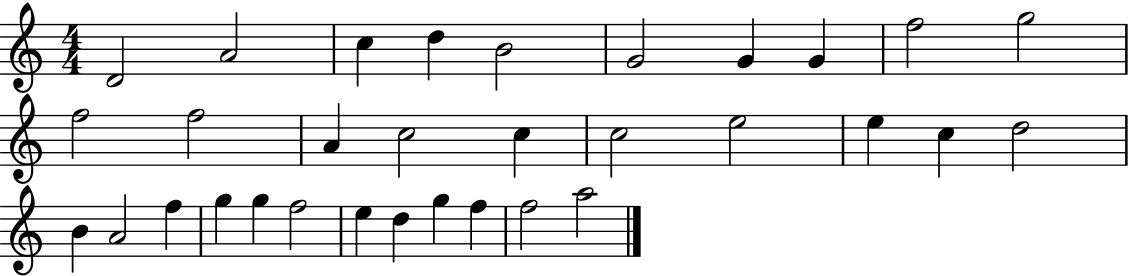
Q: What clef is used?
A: treble